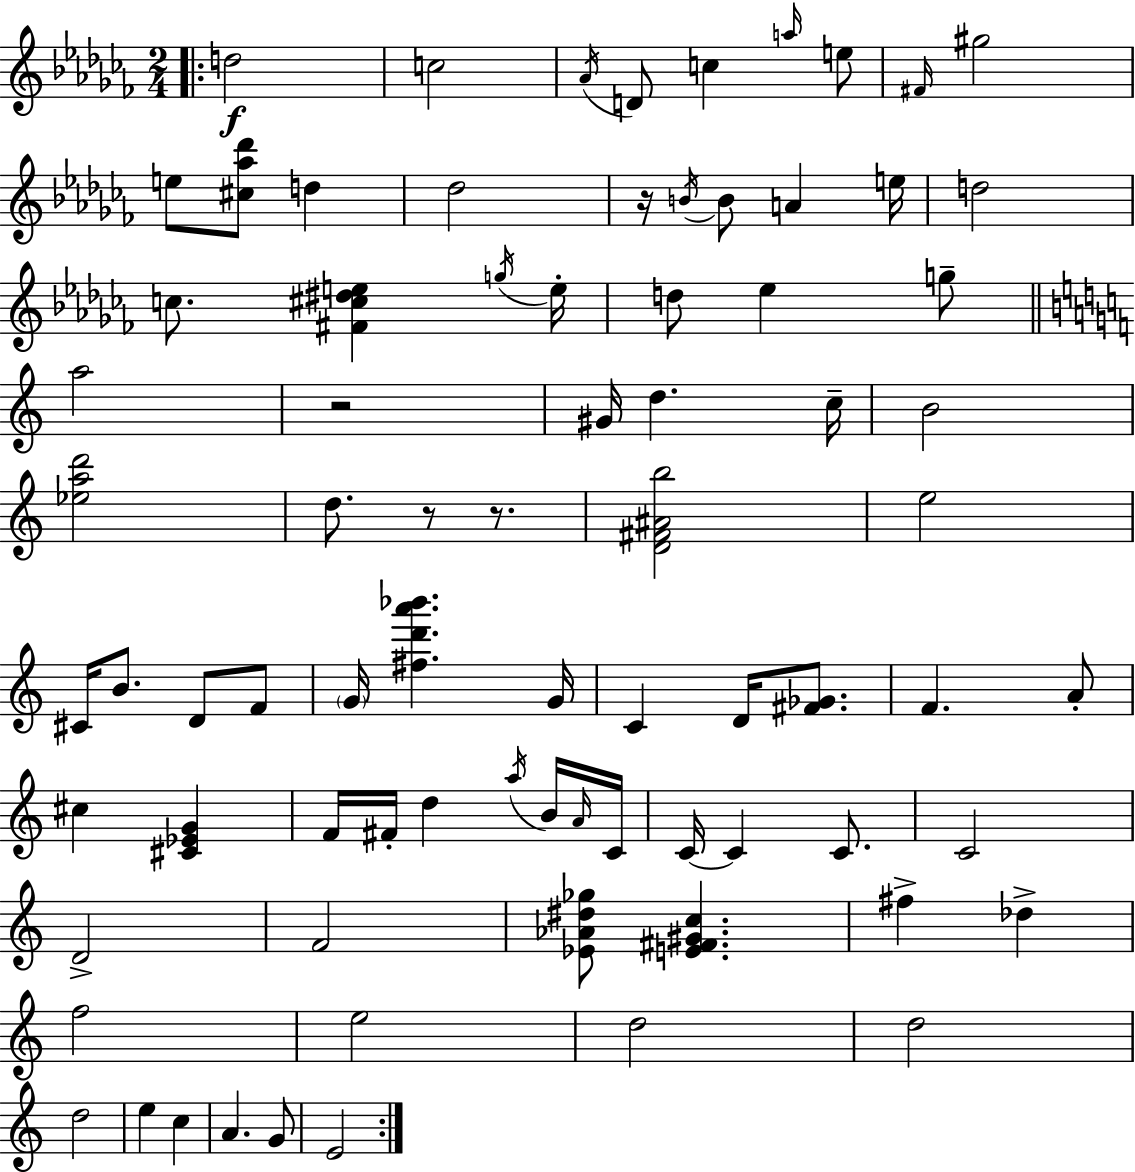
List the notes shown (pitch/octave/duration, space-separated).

D5/h C5/h {Ab4/s} D4/e C5/q {A5/s} E5/e {F#4/s} G#5/h E5/e [C#5,Ab5,Db6]/e D5/q Db5/h R/s {B4/s} B4/e A4/q E5/s D5/h C5/e. [F#4,C#5,D#5,E5]/q {G5/s} E5/s D5/e Eb5/q G5/e A5/h R/h G#4/s D5/q. C5/s B4/h [Eb5,A5,D6]/h D5/e. R/e R/e. [D4,F#4,A#4,B5]/h E5/h C#4/s B4/e. D4/e F4/e G4/s [F#5,D6,A6,Bb6]/q. G4/s C4/q D4/s [F#4,Gb4]/e. F4/q. A4/e C#5/q [C#4,Eb4,G4]/q F4/s F#4/s D5/q {A5/s} B4/s {A4/s} C4/s C4/s C4/q C4/e. C4/h D4/h F4/h [Eb4,Ab4,D#5,Gb5]/e [E4,F#4,G#4,C5]/q. F#5/q Db5/q F5/h E5/h D5/h D5/h D5/h E5/q C5/q A4/q. G4/e E4/h